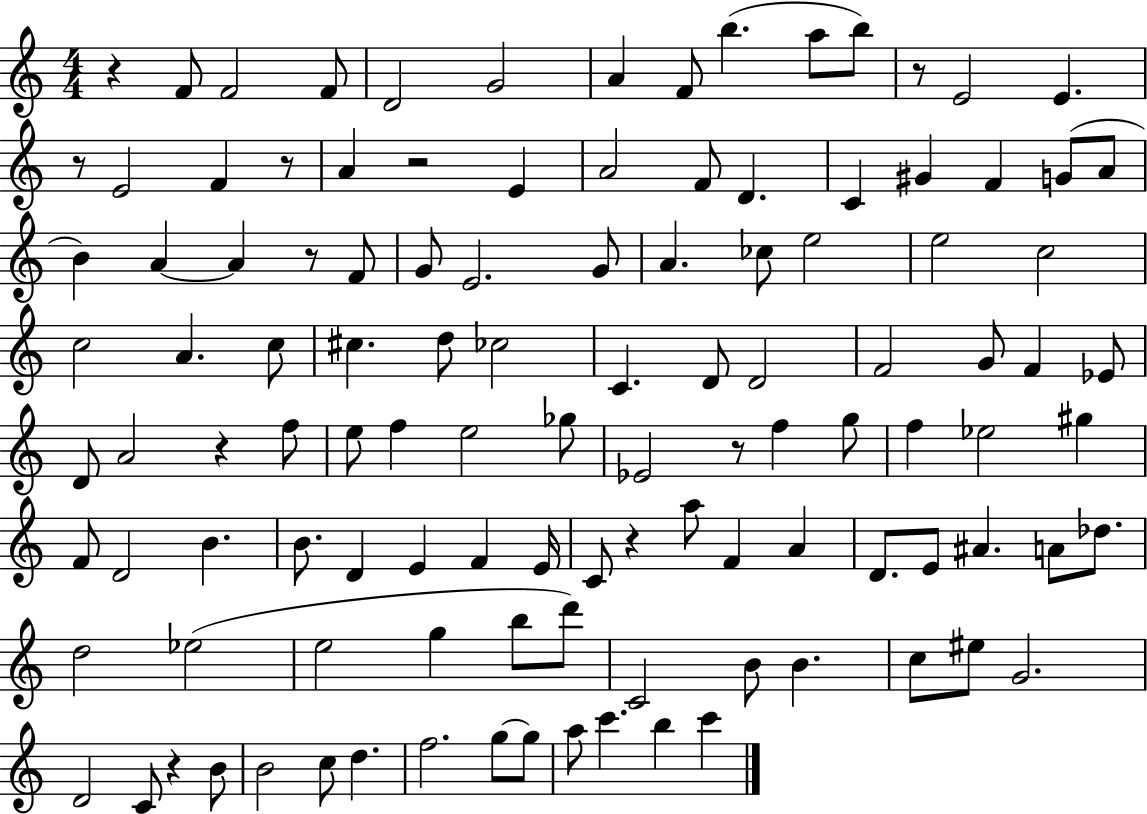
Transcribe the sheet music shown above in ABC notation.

X:1
T:
M:4/4
L:1/8
K:C
z2 F F4 F | D4 G4 | A2 F (b3 a b) | z E4 E3 |
z E4 F2 z | A2 z4 E2 | A4 F D3 | C2 ^G2 F2 (=G A |
B2) A2- A2 z F | G E6 G | A3 _c e4 | e4 c4 |
c4 A3 c | ^c3 d _c4 | C3 D D4 | F4 G F2 _E |
D A4 z2 f | e f2 e4 _g | _E4 z f2 g | f2 _e4 ^g2 |
F D4 B3 | B3/2 D2 E2 F2 E/2 | C z2 a F2 A2 | D3/2 E ^A3 =A _d3/2 |
d4 (_e4 | e4 g2 b d') | C4 B B3 | c ^e G6 |
D4 C z2 B | B4 c d3 | f6 g- g | a c'3 b2 c'2 |]